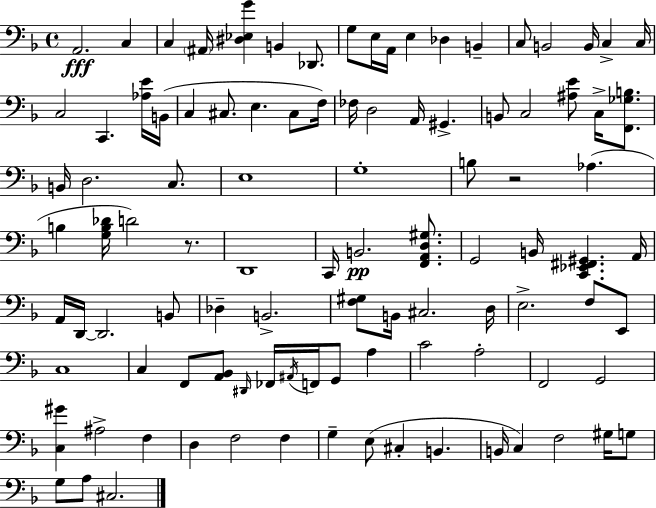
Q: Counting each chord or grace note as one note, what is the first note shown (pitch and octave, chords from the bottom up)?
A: A2